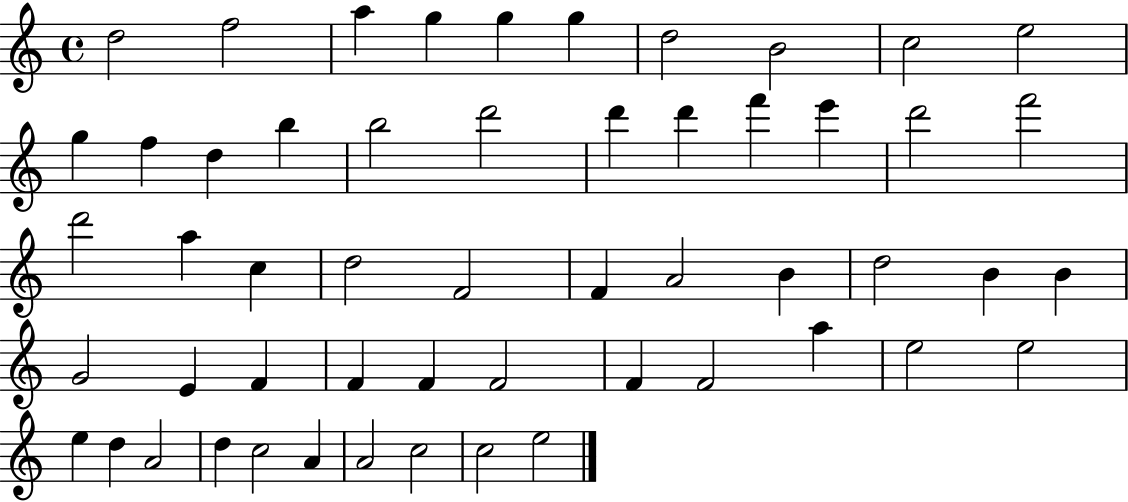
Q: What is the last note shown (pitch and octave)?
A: E5